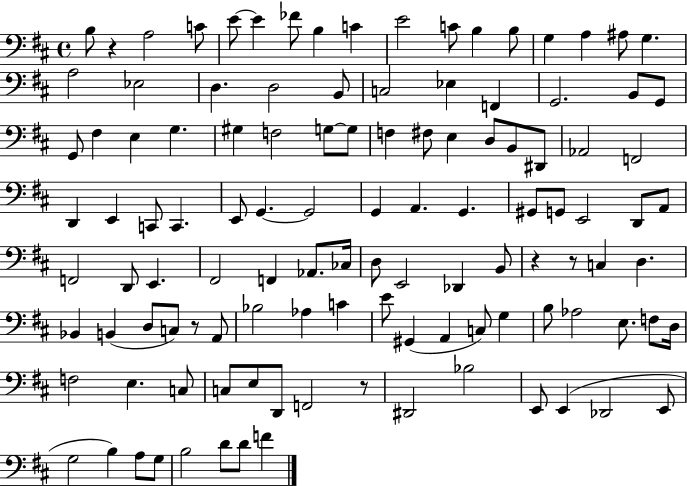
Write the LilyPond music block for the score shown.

{
  \clef bass
  \time 4/4
  \defaultTimeSignature
  \key d \major
  b8 r4 a2 c'8 | e'8~ e'4 fes'8 b4 c'4 | e'2 c'8 b4 b8 | g4 a4 ais8 g4. | \break a2 ees2 | d4. d2 b,8 | c2 ees4 f,4 | g,2. b,8 g,8 | \break g,8 fis4 e4 g4. | gis4 f2 g8~ g8 | f4 fis8 e4 d8 b,8 dis,8 | aes,2 f,2 | \break d,4 e,4 c,8 c,4. | e,8 g,4.~ g,2 | g,4 a,4. g,4. | gis,8 g,8 e,2 d,8 a,8 | \break f,2 d,8 e,4. | fis,2 f,4 aes,8. ces16 | d8 e,2 des,4 b,8 | r4 r8 c4 d4. | \break bes,4 b,4( d8 c8) r8 a,8 | bes2 aes4 c'4 | e'8 gis,4( a,4 c8) g4 | b8 aes2 e8. f8 d16 | \break f2 e4. c8 | c8 e8 d,8 f,2 r8 | dis,2 bes2 | e,8 e,4( des,2 e,8 | \break g2 b4) a8 g8 | b2 d'8 d'8 f'4 | \bar "|."
}